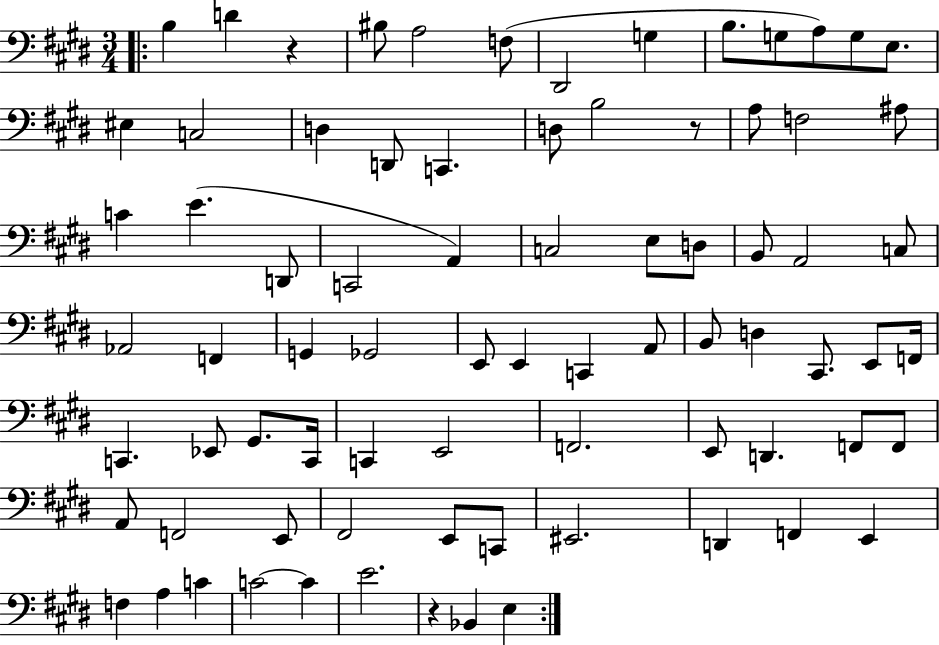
X:1
T:
M:3/4
L:1/8
K:E clef=bass
|: B,2 =D2 z2 | ^B, A,4 (=F, | D,,4 =G,2 | B,3/2 =G, A,) =G, E,3/2 |
^E,2 =C,4 | =D,2 =D,, =C,,3 | =D, B,4 z | A, =F,4 ^A, |
=C2 (E3 =D,, | =C,,4 A,,2) | =C,4 E, =D, | B,, A,,4 =C, |
_A,,4 =F,,2 | =G,,2 _G,,4 | E,, E,,2 =C,,2 A,, | B,, =D,2 C,,3/2 E,, =F,,/2 |
=C,,3 _E,, G,,3/2 =C,,/2 | =C,,2 E,,4 | =F,,6 | E,, =D,,3 =F,, =F,, |
A,, =F,,4 E,, | F,,4 E,, =C,, | ^E,,6 | =D,,2 =F,,2 E,,2 |
=F,2 A,2 =C2 | =C4- =C2 | E6 | z2 _B,,2 E,2 :|